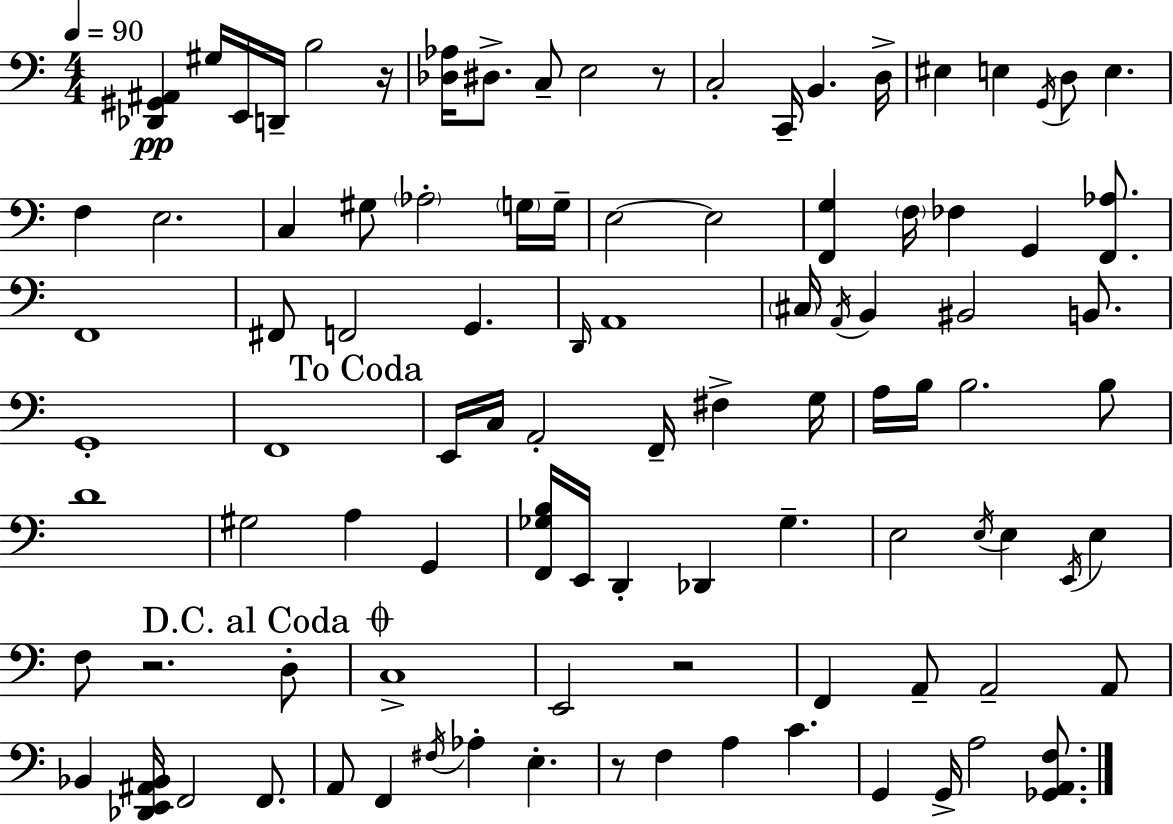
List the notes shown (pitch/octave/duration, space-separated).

[Db2,G#2,A#2]/q G#3/s E2/s D2/s B3/h R/s [Db3,Ab3]/s D#3/e. C3/e E3/h R/e C3/h C2/s B2/q. D3/s E#3/q E3/q {G2/s} D3/e E3/q. F3/q E3/h. C3/q G#3/e Ab3/h G3/s G3/s E3/h E3/h [F2,G3]/q F3/s Fb3/q G2/q [F2,Ab3]/e. F2/w F#2/e F2/h G2/q. {D2/s} A2/w C#3/s {A2/s} B2/q B#2/h B2/e. G2/w F2/w E2/s C3/s A2/h F2/s F#3/q G3/s A3/s B3/s B3/h. B3/e D4/w G#3/h A3/q G2/q [F2,Gb3,B3]/s E2/s D2/q Db2/q Gb3/q. E3/h {E3/s} E3/q {E2/s} E3/q F3/e R/h. D3/e C3/w E2/h R/h F2/q A2/e A2/h A2/e Bb2/q [Db2,E2,A#2,Bb2]/s F2/h F2/e. A2/e F2/q {F#3/s} Ab3/q E3/q. R/e F3/q A3/q C4/q. G2/q G2/s A3/h [Gb2,A2,F3]/e.